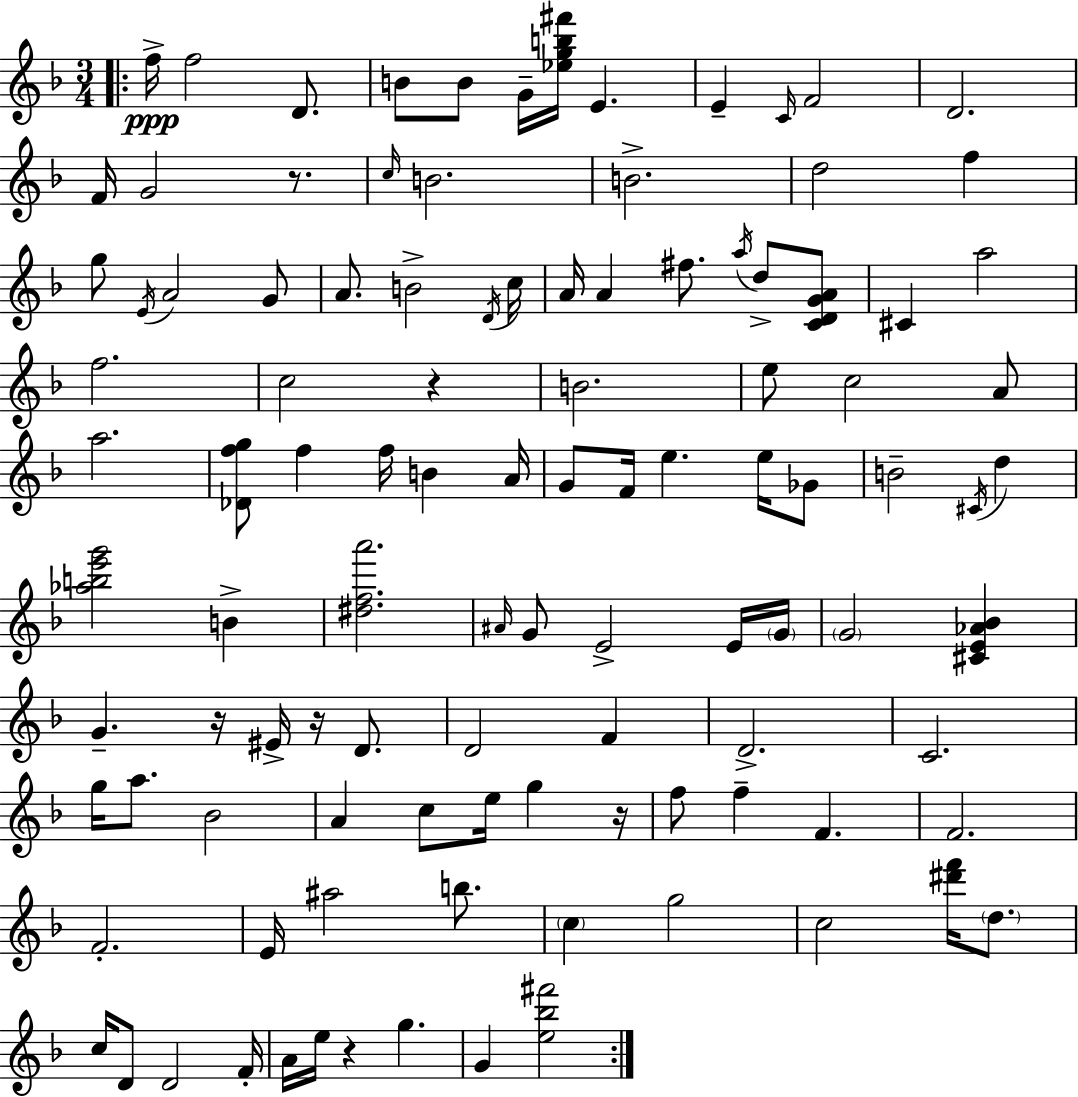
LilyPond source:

{
  \clef treble
  \numericTimeSignature
  \time 3/4
  \key f \major
  \repeat volta 2 { \bar ".|:" f''16->\ppp f''2 d'8. | b'8 b'8 g'16-- <ees'' g'' b'' fis'''>16 e'4. | e'4-- \grace { c'16 } f'2 | d'2. | \break f'16 g'2 r8. | \grace { c''16 } b'2. | b'2.-> | d''2 f''4 | \break g''8 \acciaccatura { e'16 } a'2 g'8 | a'8. b'2-> \acciaccatura { d'16 } c''16 | a'16 a'4 fis''8. \acciaccatura { a''16 } d''8-> <c' d' g' a'>8 | cis'4 a''2 | \break f''2. | c''2 r4 | b'2. | e''8 c''2 a'8 | \break a''2. | <des' f'' g''>8 f''4 f''16 b'4 a'16 | g'8 f'16 e''4. e''16 ges'8 | b'2-- \acciaccatura { cis'16 } d''4 | \break <aes'' b'' e''' g'''>2 b'4-> | <dis'' f'' a'''>2. | \grace { ais'16 } g'8 e'2-> e'16 \parenthesize g'16 | \parenthesize g'2 <cis' e' aes' bes'>4 | \break g'4.-- r16 eis'16-> r16 d'8. | d'2 f'4 | d'2.-> | c'2. | \break g''16 a''8. bes'2 | a'4 c''8 e''16 g''4 r16 | f''8 f''4-- f'4. | f'2. | \break f'2.-. | e'16 ais''2 b''8. | \parenthesize c''4 g''2 | c''2 <dis''' f'''>16 \parenthesize d''8. | \break c''16 d'8 d'2 f'16-. | a'16 e''16 r4 g''4. | g'4 <e'' bes'' fis'''>2 | }
}